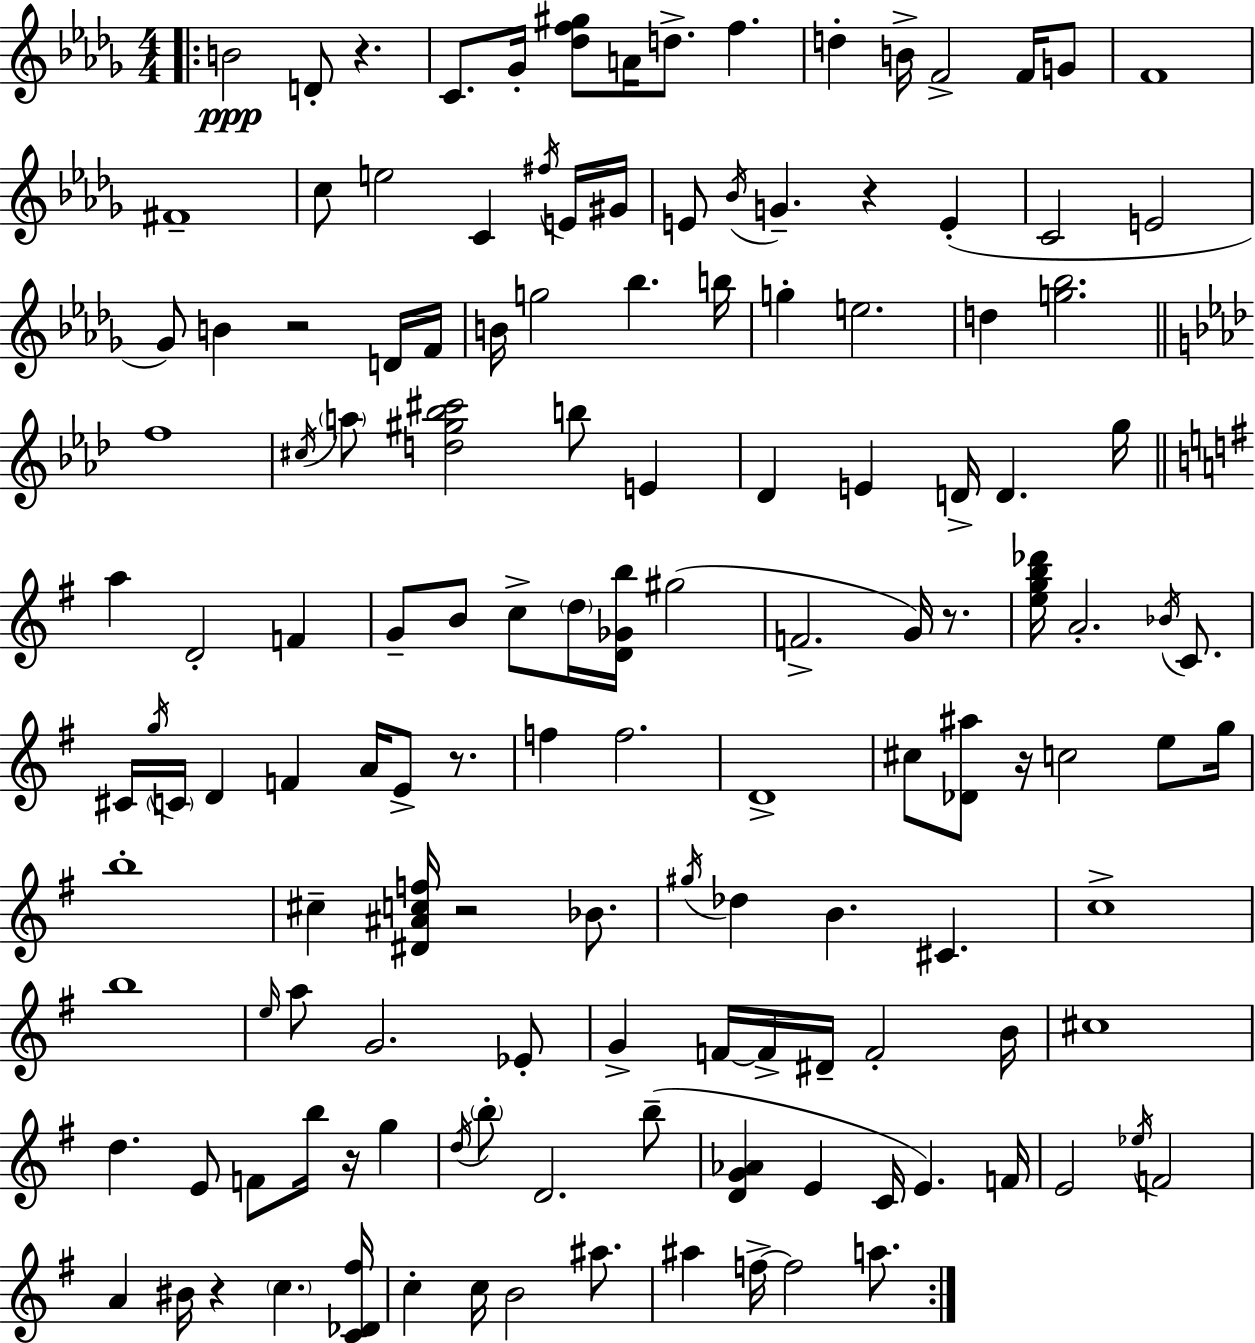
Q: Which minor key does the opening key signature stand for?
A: Bb minor